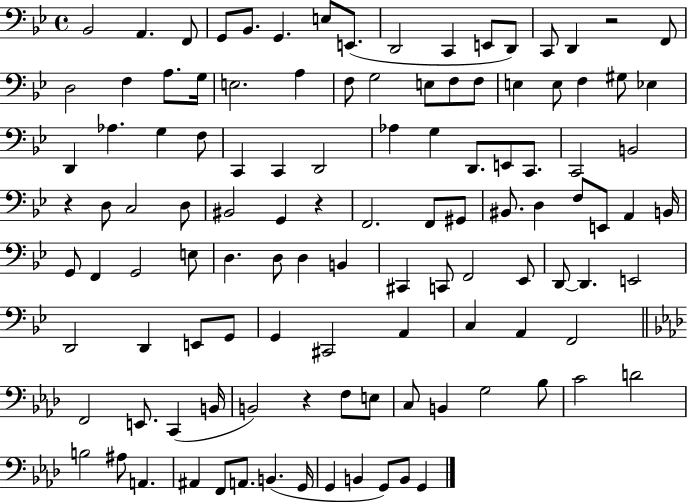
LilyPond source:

{
  \clef bass
  \time 4/4
  \defaultTimeSignature
  \key bes \major
  bes,2 a,4. f,8 | g,8 bes,8. g,4. e8 e,8.( | d,2 c,4 e,8 d,8) | c,8 d,4 r2 f,8 | \break d2 f4 a8. g16 | e2. a4 | f8 g2 e8 f8 f8 | e4 e8 f4 gis8 ees4 | \break d,4 aes4. g4 f8 | c,4 c,4 d,2 | aes4 g4 d,8. e,8 c,8. | c,2 b,2 | \break r4 d8 c2 d8 | bis,2 g,4 r4 | f,2. f,8 gis,8 | bis,8. d4 f8 e,8 a,4 b,16 | \break g,8 f,4 g,2 e8 | d4. d8 d4 b,4 | cis,4 c,8 f,2 ees,8 | d,8~ d,4. e,2 | \break d,2 d,4 e,8 g,8 | g,4 cis,2 a,4 | c4 a,4 f,2 | \bar "||" \break \key aes \major f,2 e,8. c,4( b,16 | b,2) r4 f8 e8 | c8 b,4 g2 bes8 | c'2 d'2 | \break b2 ais8 a,4. | ais,4 f,8 a,8. b,4.( g,16 | g,4 b,4 g,8) b,8 g,4 | \bar "|."
}